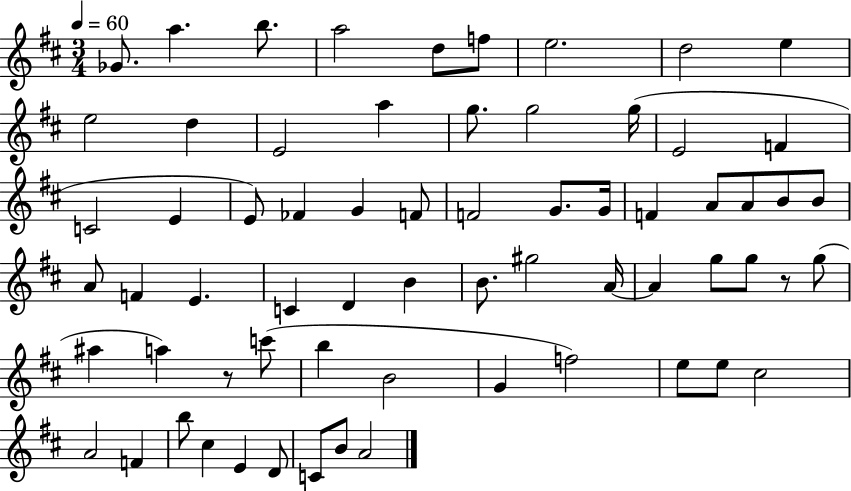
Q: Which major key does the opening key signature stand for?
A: D major